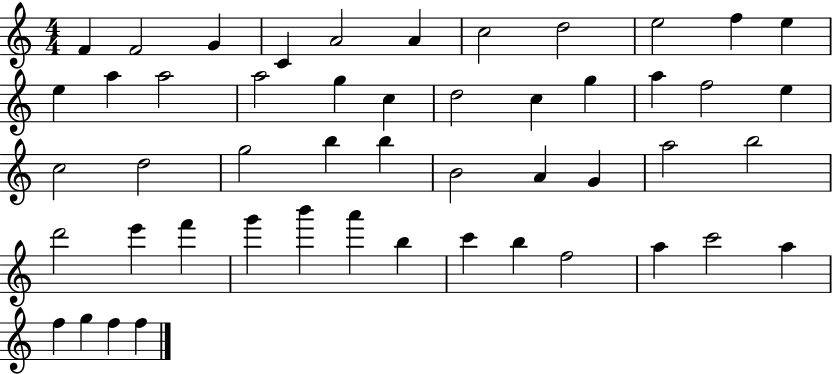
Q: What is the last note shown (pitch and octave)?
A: F5